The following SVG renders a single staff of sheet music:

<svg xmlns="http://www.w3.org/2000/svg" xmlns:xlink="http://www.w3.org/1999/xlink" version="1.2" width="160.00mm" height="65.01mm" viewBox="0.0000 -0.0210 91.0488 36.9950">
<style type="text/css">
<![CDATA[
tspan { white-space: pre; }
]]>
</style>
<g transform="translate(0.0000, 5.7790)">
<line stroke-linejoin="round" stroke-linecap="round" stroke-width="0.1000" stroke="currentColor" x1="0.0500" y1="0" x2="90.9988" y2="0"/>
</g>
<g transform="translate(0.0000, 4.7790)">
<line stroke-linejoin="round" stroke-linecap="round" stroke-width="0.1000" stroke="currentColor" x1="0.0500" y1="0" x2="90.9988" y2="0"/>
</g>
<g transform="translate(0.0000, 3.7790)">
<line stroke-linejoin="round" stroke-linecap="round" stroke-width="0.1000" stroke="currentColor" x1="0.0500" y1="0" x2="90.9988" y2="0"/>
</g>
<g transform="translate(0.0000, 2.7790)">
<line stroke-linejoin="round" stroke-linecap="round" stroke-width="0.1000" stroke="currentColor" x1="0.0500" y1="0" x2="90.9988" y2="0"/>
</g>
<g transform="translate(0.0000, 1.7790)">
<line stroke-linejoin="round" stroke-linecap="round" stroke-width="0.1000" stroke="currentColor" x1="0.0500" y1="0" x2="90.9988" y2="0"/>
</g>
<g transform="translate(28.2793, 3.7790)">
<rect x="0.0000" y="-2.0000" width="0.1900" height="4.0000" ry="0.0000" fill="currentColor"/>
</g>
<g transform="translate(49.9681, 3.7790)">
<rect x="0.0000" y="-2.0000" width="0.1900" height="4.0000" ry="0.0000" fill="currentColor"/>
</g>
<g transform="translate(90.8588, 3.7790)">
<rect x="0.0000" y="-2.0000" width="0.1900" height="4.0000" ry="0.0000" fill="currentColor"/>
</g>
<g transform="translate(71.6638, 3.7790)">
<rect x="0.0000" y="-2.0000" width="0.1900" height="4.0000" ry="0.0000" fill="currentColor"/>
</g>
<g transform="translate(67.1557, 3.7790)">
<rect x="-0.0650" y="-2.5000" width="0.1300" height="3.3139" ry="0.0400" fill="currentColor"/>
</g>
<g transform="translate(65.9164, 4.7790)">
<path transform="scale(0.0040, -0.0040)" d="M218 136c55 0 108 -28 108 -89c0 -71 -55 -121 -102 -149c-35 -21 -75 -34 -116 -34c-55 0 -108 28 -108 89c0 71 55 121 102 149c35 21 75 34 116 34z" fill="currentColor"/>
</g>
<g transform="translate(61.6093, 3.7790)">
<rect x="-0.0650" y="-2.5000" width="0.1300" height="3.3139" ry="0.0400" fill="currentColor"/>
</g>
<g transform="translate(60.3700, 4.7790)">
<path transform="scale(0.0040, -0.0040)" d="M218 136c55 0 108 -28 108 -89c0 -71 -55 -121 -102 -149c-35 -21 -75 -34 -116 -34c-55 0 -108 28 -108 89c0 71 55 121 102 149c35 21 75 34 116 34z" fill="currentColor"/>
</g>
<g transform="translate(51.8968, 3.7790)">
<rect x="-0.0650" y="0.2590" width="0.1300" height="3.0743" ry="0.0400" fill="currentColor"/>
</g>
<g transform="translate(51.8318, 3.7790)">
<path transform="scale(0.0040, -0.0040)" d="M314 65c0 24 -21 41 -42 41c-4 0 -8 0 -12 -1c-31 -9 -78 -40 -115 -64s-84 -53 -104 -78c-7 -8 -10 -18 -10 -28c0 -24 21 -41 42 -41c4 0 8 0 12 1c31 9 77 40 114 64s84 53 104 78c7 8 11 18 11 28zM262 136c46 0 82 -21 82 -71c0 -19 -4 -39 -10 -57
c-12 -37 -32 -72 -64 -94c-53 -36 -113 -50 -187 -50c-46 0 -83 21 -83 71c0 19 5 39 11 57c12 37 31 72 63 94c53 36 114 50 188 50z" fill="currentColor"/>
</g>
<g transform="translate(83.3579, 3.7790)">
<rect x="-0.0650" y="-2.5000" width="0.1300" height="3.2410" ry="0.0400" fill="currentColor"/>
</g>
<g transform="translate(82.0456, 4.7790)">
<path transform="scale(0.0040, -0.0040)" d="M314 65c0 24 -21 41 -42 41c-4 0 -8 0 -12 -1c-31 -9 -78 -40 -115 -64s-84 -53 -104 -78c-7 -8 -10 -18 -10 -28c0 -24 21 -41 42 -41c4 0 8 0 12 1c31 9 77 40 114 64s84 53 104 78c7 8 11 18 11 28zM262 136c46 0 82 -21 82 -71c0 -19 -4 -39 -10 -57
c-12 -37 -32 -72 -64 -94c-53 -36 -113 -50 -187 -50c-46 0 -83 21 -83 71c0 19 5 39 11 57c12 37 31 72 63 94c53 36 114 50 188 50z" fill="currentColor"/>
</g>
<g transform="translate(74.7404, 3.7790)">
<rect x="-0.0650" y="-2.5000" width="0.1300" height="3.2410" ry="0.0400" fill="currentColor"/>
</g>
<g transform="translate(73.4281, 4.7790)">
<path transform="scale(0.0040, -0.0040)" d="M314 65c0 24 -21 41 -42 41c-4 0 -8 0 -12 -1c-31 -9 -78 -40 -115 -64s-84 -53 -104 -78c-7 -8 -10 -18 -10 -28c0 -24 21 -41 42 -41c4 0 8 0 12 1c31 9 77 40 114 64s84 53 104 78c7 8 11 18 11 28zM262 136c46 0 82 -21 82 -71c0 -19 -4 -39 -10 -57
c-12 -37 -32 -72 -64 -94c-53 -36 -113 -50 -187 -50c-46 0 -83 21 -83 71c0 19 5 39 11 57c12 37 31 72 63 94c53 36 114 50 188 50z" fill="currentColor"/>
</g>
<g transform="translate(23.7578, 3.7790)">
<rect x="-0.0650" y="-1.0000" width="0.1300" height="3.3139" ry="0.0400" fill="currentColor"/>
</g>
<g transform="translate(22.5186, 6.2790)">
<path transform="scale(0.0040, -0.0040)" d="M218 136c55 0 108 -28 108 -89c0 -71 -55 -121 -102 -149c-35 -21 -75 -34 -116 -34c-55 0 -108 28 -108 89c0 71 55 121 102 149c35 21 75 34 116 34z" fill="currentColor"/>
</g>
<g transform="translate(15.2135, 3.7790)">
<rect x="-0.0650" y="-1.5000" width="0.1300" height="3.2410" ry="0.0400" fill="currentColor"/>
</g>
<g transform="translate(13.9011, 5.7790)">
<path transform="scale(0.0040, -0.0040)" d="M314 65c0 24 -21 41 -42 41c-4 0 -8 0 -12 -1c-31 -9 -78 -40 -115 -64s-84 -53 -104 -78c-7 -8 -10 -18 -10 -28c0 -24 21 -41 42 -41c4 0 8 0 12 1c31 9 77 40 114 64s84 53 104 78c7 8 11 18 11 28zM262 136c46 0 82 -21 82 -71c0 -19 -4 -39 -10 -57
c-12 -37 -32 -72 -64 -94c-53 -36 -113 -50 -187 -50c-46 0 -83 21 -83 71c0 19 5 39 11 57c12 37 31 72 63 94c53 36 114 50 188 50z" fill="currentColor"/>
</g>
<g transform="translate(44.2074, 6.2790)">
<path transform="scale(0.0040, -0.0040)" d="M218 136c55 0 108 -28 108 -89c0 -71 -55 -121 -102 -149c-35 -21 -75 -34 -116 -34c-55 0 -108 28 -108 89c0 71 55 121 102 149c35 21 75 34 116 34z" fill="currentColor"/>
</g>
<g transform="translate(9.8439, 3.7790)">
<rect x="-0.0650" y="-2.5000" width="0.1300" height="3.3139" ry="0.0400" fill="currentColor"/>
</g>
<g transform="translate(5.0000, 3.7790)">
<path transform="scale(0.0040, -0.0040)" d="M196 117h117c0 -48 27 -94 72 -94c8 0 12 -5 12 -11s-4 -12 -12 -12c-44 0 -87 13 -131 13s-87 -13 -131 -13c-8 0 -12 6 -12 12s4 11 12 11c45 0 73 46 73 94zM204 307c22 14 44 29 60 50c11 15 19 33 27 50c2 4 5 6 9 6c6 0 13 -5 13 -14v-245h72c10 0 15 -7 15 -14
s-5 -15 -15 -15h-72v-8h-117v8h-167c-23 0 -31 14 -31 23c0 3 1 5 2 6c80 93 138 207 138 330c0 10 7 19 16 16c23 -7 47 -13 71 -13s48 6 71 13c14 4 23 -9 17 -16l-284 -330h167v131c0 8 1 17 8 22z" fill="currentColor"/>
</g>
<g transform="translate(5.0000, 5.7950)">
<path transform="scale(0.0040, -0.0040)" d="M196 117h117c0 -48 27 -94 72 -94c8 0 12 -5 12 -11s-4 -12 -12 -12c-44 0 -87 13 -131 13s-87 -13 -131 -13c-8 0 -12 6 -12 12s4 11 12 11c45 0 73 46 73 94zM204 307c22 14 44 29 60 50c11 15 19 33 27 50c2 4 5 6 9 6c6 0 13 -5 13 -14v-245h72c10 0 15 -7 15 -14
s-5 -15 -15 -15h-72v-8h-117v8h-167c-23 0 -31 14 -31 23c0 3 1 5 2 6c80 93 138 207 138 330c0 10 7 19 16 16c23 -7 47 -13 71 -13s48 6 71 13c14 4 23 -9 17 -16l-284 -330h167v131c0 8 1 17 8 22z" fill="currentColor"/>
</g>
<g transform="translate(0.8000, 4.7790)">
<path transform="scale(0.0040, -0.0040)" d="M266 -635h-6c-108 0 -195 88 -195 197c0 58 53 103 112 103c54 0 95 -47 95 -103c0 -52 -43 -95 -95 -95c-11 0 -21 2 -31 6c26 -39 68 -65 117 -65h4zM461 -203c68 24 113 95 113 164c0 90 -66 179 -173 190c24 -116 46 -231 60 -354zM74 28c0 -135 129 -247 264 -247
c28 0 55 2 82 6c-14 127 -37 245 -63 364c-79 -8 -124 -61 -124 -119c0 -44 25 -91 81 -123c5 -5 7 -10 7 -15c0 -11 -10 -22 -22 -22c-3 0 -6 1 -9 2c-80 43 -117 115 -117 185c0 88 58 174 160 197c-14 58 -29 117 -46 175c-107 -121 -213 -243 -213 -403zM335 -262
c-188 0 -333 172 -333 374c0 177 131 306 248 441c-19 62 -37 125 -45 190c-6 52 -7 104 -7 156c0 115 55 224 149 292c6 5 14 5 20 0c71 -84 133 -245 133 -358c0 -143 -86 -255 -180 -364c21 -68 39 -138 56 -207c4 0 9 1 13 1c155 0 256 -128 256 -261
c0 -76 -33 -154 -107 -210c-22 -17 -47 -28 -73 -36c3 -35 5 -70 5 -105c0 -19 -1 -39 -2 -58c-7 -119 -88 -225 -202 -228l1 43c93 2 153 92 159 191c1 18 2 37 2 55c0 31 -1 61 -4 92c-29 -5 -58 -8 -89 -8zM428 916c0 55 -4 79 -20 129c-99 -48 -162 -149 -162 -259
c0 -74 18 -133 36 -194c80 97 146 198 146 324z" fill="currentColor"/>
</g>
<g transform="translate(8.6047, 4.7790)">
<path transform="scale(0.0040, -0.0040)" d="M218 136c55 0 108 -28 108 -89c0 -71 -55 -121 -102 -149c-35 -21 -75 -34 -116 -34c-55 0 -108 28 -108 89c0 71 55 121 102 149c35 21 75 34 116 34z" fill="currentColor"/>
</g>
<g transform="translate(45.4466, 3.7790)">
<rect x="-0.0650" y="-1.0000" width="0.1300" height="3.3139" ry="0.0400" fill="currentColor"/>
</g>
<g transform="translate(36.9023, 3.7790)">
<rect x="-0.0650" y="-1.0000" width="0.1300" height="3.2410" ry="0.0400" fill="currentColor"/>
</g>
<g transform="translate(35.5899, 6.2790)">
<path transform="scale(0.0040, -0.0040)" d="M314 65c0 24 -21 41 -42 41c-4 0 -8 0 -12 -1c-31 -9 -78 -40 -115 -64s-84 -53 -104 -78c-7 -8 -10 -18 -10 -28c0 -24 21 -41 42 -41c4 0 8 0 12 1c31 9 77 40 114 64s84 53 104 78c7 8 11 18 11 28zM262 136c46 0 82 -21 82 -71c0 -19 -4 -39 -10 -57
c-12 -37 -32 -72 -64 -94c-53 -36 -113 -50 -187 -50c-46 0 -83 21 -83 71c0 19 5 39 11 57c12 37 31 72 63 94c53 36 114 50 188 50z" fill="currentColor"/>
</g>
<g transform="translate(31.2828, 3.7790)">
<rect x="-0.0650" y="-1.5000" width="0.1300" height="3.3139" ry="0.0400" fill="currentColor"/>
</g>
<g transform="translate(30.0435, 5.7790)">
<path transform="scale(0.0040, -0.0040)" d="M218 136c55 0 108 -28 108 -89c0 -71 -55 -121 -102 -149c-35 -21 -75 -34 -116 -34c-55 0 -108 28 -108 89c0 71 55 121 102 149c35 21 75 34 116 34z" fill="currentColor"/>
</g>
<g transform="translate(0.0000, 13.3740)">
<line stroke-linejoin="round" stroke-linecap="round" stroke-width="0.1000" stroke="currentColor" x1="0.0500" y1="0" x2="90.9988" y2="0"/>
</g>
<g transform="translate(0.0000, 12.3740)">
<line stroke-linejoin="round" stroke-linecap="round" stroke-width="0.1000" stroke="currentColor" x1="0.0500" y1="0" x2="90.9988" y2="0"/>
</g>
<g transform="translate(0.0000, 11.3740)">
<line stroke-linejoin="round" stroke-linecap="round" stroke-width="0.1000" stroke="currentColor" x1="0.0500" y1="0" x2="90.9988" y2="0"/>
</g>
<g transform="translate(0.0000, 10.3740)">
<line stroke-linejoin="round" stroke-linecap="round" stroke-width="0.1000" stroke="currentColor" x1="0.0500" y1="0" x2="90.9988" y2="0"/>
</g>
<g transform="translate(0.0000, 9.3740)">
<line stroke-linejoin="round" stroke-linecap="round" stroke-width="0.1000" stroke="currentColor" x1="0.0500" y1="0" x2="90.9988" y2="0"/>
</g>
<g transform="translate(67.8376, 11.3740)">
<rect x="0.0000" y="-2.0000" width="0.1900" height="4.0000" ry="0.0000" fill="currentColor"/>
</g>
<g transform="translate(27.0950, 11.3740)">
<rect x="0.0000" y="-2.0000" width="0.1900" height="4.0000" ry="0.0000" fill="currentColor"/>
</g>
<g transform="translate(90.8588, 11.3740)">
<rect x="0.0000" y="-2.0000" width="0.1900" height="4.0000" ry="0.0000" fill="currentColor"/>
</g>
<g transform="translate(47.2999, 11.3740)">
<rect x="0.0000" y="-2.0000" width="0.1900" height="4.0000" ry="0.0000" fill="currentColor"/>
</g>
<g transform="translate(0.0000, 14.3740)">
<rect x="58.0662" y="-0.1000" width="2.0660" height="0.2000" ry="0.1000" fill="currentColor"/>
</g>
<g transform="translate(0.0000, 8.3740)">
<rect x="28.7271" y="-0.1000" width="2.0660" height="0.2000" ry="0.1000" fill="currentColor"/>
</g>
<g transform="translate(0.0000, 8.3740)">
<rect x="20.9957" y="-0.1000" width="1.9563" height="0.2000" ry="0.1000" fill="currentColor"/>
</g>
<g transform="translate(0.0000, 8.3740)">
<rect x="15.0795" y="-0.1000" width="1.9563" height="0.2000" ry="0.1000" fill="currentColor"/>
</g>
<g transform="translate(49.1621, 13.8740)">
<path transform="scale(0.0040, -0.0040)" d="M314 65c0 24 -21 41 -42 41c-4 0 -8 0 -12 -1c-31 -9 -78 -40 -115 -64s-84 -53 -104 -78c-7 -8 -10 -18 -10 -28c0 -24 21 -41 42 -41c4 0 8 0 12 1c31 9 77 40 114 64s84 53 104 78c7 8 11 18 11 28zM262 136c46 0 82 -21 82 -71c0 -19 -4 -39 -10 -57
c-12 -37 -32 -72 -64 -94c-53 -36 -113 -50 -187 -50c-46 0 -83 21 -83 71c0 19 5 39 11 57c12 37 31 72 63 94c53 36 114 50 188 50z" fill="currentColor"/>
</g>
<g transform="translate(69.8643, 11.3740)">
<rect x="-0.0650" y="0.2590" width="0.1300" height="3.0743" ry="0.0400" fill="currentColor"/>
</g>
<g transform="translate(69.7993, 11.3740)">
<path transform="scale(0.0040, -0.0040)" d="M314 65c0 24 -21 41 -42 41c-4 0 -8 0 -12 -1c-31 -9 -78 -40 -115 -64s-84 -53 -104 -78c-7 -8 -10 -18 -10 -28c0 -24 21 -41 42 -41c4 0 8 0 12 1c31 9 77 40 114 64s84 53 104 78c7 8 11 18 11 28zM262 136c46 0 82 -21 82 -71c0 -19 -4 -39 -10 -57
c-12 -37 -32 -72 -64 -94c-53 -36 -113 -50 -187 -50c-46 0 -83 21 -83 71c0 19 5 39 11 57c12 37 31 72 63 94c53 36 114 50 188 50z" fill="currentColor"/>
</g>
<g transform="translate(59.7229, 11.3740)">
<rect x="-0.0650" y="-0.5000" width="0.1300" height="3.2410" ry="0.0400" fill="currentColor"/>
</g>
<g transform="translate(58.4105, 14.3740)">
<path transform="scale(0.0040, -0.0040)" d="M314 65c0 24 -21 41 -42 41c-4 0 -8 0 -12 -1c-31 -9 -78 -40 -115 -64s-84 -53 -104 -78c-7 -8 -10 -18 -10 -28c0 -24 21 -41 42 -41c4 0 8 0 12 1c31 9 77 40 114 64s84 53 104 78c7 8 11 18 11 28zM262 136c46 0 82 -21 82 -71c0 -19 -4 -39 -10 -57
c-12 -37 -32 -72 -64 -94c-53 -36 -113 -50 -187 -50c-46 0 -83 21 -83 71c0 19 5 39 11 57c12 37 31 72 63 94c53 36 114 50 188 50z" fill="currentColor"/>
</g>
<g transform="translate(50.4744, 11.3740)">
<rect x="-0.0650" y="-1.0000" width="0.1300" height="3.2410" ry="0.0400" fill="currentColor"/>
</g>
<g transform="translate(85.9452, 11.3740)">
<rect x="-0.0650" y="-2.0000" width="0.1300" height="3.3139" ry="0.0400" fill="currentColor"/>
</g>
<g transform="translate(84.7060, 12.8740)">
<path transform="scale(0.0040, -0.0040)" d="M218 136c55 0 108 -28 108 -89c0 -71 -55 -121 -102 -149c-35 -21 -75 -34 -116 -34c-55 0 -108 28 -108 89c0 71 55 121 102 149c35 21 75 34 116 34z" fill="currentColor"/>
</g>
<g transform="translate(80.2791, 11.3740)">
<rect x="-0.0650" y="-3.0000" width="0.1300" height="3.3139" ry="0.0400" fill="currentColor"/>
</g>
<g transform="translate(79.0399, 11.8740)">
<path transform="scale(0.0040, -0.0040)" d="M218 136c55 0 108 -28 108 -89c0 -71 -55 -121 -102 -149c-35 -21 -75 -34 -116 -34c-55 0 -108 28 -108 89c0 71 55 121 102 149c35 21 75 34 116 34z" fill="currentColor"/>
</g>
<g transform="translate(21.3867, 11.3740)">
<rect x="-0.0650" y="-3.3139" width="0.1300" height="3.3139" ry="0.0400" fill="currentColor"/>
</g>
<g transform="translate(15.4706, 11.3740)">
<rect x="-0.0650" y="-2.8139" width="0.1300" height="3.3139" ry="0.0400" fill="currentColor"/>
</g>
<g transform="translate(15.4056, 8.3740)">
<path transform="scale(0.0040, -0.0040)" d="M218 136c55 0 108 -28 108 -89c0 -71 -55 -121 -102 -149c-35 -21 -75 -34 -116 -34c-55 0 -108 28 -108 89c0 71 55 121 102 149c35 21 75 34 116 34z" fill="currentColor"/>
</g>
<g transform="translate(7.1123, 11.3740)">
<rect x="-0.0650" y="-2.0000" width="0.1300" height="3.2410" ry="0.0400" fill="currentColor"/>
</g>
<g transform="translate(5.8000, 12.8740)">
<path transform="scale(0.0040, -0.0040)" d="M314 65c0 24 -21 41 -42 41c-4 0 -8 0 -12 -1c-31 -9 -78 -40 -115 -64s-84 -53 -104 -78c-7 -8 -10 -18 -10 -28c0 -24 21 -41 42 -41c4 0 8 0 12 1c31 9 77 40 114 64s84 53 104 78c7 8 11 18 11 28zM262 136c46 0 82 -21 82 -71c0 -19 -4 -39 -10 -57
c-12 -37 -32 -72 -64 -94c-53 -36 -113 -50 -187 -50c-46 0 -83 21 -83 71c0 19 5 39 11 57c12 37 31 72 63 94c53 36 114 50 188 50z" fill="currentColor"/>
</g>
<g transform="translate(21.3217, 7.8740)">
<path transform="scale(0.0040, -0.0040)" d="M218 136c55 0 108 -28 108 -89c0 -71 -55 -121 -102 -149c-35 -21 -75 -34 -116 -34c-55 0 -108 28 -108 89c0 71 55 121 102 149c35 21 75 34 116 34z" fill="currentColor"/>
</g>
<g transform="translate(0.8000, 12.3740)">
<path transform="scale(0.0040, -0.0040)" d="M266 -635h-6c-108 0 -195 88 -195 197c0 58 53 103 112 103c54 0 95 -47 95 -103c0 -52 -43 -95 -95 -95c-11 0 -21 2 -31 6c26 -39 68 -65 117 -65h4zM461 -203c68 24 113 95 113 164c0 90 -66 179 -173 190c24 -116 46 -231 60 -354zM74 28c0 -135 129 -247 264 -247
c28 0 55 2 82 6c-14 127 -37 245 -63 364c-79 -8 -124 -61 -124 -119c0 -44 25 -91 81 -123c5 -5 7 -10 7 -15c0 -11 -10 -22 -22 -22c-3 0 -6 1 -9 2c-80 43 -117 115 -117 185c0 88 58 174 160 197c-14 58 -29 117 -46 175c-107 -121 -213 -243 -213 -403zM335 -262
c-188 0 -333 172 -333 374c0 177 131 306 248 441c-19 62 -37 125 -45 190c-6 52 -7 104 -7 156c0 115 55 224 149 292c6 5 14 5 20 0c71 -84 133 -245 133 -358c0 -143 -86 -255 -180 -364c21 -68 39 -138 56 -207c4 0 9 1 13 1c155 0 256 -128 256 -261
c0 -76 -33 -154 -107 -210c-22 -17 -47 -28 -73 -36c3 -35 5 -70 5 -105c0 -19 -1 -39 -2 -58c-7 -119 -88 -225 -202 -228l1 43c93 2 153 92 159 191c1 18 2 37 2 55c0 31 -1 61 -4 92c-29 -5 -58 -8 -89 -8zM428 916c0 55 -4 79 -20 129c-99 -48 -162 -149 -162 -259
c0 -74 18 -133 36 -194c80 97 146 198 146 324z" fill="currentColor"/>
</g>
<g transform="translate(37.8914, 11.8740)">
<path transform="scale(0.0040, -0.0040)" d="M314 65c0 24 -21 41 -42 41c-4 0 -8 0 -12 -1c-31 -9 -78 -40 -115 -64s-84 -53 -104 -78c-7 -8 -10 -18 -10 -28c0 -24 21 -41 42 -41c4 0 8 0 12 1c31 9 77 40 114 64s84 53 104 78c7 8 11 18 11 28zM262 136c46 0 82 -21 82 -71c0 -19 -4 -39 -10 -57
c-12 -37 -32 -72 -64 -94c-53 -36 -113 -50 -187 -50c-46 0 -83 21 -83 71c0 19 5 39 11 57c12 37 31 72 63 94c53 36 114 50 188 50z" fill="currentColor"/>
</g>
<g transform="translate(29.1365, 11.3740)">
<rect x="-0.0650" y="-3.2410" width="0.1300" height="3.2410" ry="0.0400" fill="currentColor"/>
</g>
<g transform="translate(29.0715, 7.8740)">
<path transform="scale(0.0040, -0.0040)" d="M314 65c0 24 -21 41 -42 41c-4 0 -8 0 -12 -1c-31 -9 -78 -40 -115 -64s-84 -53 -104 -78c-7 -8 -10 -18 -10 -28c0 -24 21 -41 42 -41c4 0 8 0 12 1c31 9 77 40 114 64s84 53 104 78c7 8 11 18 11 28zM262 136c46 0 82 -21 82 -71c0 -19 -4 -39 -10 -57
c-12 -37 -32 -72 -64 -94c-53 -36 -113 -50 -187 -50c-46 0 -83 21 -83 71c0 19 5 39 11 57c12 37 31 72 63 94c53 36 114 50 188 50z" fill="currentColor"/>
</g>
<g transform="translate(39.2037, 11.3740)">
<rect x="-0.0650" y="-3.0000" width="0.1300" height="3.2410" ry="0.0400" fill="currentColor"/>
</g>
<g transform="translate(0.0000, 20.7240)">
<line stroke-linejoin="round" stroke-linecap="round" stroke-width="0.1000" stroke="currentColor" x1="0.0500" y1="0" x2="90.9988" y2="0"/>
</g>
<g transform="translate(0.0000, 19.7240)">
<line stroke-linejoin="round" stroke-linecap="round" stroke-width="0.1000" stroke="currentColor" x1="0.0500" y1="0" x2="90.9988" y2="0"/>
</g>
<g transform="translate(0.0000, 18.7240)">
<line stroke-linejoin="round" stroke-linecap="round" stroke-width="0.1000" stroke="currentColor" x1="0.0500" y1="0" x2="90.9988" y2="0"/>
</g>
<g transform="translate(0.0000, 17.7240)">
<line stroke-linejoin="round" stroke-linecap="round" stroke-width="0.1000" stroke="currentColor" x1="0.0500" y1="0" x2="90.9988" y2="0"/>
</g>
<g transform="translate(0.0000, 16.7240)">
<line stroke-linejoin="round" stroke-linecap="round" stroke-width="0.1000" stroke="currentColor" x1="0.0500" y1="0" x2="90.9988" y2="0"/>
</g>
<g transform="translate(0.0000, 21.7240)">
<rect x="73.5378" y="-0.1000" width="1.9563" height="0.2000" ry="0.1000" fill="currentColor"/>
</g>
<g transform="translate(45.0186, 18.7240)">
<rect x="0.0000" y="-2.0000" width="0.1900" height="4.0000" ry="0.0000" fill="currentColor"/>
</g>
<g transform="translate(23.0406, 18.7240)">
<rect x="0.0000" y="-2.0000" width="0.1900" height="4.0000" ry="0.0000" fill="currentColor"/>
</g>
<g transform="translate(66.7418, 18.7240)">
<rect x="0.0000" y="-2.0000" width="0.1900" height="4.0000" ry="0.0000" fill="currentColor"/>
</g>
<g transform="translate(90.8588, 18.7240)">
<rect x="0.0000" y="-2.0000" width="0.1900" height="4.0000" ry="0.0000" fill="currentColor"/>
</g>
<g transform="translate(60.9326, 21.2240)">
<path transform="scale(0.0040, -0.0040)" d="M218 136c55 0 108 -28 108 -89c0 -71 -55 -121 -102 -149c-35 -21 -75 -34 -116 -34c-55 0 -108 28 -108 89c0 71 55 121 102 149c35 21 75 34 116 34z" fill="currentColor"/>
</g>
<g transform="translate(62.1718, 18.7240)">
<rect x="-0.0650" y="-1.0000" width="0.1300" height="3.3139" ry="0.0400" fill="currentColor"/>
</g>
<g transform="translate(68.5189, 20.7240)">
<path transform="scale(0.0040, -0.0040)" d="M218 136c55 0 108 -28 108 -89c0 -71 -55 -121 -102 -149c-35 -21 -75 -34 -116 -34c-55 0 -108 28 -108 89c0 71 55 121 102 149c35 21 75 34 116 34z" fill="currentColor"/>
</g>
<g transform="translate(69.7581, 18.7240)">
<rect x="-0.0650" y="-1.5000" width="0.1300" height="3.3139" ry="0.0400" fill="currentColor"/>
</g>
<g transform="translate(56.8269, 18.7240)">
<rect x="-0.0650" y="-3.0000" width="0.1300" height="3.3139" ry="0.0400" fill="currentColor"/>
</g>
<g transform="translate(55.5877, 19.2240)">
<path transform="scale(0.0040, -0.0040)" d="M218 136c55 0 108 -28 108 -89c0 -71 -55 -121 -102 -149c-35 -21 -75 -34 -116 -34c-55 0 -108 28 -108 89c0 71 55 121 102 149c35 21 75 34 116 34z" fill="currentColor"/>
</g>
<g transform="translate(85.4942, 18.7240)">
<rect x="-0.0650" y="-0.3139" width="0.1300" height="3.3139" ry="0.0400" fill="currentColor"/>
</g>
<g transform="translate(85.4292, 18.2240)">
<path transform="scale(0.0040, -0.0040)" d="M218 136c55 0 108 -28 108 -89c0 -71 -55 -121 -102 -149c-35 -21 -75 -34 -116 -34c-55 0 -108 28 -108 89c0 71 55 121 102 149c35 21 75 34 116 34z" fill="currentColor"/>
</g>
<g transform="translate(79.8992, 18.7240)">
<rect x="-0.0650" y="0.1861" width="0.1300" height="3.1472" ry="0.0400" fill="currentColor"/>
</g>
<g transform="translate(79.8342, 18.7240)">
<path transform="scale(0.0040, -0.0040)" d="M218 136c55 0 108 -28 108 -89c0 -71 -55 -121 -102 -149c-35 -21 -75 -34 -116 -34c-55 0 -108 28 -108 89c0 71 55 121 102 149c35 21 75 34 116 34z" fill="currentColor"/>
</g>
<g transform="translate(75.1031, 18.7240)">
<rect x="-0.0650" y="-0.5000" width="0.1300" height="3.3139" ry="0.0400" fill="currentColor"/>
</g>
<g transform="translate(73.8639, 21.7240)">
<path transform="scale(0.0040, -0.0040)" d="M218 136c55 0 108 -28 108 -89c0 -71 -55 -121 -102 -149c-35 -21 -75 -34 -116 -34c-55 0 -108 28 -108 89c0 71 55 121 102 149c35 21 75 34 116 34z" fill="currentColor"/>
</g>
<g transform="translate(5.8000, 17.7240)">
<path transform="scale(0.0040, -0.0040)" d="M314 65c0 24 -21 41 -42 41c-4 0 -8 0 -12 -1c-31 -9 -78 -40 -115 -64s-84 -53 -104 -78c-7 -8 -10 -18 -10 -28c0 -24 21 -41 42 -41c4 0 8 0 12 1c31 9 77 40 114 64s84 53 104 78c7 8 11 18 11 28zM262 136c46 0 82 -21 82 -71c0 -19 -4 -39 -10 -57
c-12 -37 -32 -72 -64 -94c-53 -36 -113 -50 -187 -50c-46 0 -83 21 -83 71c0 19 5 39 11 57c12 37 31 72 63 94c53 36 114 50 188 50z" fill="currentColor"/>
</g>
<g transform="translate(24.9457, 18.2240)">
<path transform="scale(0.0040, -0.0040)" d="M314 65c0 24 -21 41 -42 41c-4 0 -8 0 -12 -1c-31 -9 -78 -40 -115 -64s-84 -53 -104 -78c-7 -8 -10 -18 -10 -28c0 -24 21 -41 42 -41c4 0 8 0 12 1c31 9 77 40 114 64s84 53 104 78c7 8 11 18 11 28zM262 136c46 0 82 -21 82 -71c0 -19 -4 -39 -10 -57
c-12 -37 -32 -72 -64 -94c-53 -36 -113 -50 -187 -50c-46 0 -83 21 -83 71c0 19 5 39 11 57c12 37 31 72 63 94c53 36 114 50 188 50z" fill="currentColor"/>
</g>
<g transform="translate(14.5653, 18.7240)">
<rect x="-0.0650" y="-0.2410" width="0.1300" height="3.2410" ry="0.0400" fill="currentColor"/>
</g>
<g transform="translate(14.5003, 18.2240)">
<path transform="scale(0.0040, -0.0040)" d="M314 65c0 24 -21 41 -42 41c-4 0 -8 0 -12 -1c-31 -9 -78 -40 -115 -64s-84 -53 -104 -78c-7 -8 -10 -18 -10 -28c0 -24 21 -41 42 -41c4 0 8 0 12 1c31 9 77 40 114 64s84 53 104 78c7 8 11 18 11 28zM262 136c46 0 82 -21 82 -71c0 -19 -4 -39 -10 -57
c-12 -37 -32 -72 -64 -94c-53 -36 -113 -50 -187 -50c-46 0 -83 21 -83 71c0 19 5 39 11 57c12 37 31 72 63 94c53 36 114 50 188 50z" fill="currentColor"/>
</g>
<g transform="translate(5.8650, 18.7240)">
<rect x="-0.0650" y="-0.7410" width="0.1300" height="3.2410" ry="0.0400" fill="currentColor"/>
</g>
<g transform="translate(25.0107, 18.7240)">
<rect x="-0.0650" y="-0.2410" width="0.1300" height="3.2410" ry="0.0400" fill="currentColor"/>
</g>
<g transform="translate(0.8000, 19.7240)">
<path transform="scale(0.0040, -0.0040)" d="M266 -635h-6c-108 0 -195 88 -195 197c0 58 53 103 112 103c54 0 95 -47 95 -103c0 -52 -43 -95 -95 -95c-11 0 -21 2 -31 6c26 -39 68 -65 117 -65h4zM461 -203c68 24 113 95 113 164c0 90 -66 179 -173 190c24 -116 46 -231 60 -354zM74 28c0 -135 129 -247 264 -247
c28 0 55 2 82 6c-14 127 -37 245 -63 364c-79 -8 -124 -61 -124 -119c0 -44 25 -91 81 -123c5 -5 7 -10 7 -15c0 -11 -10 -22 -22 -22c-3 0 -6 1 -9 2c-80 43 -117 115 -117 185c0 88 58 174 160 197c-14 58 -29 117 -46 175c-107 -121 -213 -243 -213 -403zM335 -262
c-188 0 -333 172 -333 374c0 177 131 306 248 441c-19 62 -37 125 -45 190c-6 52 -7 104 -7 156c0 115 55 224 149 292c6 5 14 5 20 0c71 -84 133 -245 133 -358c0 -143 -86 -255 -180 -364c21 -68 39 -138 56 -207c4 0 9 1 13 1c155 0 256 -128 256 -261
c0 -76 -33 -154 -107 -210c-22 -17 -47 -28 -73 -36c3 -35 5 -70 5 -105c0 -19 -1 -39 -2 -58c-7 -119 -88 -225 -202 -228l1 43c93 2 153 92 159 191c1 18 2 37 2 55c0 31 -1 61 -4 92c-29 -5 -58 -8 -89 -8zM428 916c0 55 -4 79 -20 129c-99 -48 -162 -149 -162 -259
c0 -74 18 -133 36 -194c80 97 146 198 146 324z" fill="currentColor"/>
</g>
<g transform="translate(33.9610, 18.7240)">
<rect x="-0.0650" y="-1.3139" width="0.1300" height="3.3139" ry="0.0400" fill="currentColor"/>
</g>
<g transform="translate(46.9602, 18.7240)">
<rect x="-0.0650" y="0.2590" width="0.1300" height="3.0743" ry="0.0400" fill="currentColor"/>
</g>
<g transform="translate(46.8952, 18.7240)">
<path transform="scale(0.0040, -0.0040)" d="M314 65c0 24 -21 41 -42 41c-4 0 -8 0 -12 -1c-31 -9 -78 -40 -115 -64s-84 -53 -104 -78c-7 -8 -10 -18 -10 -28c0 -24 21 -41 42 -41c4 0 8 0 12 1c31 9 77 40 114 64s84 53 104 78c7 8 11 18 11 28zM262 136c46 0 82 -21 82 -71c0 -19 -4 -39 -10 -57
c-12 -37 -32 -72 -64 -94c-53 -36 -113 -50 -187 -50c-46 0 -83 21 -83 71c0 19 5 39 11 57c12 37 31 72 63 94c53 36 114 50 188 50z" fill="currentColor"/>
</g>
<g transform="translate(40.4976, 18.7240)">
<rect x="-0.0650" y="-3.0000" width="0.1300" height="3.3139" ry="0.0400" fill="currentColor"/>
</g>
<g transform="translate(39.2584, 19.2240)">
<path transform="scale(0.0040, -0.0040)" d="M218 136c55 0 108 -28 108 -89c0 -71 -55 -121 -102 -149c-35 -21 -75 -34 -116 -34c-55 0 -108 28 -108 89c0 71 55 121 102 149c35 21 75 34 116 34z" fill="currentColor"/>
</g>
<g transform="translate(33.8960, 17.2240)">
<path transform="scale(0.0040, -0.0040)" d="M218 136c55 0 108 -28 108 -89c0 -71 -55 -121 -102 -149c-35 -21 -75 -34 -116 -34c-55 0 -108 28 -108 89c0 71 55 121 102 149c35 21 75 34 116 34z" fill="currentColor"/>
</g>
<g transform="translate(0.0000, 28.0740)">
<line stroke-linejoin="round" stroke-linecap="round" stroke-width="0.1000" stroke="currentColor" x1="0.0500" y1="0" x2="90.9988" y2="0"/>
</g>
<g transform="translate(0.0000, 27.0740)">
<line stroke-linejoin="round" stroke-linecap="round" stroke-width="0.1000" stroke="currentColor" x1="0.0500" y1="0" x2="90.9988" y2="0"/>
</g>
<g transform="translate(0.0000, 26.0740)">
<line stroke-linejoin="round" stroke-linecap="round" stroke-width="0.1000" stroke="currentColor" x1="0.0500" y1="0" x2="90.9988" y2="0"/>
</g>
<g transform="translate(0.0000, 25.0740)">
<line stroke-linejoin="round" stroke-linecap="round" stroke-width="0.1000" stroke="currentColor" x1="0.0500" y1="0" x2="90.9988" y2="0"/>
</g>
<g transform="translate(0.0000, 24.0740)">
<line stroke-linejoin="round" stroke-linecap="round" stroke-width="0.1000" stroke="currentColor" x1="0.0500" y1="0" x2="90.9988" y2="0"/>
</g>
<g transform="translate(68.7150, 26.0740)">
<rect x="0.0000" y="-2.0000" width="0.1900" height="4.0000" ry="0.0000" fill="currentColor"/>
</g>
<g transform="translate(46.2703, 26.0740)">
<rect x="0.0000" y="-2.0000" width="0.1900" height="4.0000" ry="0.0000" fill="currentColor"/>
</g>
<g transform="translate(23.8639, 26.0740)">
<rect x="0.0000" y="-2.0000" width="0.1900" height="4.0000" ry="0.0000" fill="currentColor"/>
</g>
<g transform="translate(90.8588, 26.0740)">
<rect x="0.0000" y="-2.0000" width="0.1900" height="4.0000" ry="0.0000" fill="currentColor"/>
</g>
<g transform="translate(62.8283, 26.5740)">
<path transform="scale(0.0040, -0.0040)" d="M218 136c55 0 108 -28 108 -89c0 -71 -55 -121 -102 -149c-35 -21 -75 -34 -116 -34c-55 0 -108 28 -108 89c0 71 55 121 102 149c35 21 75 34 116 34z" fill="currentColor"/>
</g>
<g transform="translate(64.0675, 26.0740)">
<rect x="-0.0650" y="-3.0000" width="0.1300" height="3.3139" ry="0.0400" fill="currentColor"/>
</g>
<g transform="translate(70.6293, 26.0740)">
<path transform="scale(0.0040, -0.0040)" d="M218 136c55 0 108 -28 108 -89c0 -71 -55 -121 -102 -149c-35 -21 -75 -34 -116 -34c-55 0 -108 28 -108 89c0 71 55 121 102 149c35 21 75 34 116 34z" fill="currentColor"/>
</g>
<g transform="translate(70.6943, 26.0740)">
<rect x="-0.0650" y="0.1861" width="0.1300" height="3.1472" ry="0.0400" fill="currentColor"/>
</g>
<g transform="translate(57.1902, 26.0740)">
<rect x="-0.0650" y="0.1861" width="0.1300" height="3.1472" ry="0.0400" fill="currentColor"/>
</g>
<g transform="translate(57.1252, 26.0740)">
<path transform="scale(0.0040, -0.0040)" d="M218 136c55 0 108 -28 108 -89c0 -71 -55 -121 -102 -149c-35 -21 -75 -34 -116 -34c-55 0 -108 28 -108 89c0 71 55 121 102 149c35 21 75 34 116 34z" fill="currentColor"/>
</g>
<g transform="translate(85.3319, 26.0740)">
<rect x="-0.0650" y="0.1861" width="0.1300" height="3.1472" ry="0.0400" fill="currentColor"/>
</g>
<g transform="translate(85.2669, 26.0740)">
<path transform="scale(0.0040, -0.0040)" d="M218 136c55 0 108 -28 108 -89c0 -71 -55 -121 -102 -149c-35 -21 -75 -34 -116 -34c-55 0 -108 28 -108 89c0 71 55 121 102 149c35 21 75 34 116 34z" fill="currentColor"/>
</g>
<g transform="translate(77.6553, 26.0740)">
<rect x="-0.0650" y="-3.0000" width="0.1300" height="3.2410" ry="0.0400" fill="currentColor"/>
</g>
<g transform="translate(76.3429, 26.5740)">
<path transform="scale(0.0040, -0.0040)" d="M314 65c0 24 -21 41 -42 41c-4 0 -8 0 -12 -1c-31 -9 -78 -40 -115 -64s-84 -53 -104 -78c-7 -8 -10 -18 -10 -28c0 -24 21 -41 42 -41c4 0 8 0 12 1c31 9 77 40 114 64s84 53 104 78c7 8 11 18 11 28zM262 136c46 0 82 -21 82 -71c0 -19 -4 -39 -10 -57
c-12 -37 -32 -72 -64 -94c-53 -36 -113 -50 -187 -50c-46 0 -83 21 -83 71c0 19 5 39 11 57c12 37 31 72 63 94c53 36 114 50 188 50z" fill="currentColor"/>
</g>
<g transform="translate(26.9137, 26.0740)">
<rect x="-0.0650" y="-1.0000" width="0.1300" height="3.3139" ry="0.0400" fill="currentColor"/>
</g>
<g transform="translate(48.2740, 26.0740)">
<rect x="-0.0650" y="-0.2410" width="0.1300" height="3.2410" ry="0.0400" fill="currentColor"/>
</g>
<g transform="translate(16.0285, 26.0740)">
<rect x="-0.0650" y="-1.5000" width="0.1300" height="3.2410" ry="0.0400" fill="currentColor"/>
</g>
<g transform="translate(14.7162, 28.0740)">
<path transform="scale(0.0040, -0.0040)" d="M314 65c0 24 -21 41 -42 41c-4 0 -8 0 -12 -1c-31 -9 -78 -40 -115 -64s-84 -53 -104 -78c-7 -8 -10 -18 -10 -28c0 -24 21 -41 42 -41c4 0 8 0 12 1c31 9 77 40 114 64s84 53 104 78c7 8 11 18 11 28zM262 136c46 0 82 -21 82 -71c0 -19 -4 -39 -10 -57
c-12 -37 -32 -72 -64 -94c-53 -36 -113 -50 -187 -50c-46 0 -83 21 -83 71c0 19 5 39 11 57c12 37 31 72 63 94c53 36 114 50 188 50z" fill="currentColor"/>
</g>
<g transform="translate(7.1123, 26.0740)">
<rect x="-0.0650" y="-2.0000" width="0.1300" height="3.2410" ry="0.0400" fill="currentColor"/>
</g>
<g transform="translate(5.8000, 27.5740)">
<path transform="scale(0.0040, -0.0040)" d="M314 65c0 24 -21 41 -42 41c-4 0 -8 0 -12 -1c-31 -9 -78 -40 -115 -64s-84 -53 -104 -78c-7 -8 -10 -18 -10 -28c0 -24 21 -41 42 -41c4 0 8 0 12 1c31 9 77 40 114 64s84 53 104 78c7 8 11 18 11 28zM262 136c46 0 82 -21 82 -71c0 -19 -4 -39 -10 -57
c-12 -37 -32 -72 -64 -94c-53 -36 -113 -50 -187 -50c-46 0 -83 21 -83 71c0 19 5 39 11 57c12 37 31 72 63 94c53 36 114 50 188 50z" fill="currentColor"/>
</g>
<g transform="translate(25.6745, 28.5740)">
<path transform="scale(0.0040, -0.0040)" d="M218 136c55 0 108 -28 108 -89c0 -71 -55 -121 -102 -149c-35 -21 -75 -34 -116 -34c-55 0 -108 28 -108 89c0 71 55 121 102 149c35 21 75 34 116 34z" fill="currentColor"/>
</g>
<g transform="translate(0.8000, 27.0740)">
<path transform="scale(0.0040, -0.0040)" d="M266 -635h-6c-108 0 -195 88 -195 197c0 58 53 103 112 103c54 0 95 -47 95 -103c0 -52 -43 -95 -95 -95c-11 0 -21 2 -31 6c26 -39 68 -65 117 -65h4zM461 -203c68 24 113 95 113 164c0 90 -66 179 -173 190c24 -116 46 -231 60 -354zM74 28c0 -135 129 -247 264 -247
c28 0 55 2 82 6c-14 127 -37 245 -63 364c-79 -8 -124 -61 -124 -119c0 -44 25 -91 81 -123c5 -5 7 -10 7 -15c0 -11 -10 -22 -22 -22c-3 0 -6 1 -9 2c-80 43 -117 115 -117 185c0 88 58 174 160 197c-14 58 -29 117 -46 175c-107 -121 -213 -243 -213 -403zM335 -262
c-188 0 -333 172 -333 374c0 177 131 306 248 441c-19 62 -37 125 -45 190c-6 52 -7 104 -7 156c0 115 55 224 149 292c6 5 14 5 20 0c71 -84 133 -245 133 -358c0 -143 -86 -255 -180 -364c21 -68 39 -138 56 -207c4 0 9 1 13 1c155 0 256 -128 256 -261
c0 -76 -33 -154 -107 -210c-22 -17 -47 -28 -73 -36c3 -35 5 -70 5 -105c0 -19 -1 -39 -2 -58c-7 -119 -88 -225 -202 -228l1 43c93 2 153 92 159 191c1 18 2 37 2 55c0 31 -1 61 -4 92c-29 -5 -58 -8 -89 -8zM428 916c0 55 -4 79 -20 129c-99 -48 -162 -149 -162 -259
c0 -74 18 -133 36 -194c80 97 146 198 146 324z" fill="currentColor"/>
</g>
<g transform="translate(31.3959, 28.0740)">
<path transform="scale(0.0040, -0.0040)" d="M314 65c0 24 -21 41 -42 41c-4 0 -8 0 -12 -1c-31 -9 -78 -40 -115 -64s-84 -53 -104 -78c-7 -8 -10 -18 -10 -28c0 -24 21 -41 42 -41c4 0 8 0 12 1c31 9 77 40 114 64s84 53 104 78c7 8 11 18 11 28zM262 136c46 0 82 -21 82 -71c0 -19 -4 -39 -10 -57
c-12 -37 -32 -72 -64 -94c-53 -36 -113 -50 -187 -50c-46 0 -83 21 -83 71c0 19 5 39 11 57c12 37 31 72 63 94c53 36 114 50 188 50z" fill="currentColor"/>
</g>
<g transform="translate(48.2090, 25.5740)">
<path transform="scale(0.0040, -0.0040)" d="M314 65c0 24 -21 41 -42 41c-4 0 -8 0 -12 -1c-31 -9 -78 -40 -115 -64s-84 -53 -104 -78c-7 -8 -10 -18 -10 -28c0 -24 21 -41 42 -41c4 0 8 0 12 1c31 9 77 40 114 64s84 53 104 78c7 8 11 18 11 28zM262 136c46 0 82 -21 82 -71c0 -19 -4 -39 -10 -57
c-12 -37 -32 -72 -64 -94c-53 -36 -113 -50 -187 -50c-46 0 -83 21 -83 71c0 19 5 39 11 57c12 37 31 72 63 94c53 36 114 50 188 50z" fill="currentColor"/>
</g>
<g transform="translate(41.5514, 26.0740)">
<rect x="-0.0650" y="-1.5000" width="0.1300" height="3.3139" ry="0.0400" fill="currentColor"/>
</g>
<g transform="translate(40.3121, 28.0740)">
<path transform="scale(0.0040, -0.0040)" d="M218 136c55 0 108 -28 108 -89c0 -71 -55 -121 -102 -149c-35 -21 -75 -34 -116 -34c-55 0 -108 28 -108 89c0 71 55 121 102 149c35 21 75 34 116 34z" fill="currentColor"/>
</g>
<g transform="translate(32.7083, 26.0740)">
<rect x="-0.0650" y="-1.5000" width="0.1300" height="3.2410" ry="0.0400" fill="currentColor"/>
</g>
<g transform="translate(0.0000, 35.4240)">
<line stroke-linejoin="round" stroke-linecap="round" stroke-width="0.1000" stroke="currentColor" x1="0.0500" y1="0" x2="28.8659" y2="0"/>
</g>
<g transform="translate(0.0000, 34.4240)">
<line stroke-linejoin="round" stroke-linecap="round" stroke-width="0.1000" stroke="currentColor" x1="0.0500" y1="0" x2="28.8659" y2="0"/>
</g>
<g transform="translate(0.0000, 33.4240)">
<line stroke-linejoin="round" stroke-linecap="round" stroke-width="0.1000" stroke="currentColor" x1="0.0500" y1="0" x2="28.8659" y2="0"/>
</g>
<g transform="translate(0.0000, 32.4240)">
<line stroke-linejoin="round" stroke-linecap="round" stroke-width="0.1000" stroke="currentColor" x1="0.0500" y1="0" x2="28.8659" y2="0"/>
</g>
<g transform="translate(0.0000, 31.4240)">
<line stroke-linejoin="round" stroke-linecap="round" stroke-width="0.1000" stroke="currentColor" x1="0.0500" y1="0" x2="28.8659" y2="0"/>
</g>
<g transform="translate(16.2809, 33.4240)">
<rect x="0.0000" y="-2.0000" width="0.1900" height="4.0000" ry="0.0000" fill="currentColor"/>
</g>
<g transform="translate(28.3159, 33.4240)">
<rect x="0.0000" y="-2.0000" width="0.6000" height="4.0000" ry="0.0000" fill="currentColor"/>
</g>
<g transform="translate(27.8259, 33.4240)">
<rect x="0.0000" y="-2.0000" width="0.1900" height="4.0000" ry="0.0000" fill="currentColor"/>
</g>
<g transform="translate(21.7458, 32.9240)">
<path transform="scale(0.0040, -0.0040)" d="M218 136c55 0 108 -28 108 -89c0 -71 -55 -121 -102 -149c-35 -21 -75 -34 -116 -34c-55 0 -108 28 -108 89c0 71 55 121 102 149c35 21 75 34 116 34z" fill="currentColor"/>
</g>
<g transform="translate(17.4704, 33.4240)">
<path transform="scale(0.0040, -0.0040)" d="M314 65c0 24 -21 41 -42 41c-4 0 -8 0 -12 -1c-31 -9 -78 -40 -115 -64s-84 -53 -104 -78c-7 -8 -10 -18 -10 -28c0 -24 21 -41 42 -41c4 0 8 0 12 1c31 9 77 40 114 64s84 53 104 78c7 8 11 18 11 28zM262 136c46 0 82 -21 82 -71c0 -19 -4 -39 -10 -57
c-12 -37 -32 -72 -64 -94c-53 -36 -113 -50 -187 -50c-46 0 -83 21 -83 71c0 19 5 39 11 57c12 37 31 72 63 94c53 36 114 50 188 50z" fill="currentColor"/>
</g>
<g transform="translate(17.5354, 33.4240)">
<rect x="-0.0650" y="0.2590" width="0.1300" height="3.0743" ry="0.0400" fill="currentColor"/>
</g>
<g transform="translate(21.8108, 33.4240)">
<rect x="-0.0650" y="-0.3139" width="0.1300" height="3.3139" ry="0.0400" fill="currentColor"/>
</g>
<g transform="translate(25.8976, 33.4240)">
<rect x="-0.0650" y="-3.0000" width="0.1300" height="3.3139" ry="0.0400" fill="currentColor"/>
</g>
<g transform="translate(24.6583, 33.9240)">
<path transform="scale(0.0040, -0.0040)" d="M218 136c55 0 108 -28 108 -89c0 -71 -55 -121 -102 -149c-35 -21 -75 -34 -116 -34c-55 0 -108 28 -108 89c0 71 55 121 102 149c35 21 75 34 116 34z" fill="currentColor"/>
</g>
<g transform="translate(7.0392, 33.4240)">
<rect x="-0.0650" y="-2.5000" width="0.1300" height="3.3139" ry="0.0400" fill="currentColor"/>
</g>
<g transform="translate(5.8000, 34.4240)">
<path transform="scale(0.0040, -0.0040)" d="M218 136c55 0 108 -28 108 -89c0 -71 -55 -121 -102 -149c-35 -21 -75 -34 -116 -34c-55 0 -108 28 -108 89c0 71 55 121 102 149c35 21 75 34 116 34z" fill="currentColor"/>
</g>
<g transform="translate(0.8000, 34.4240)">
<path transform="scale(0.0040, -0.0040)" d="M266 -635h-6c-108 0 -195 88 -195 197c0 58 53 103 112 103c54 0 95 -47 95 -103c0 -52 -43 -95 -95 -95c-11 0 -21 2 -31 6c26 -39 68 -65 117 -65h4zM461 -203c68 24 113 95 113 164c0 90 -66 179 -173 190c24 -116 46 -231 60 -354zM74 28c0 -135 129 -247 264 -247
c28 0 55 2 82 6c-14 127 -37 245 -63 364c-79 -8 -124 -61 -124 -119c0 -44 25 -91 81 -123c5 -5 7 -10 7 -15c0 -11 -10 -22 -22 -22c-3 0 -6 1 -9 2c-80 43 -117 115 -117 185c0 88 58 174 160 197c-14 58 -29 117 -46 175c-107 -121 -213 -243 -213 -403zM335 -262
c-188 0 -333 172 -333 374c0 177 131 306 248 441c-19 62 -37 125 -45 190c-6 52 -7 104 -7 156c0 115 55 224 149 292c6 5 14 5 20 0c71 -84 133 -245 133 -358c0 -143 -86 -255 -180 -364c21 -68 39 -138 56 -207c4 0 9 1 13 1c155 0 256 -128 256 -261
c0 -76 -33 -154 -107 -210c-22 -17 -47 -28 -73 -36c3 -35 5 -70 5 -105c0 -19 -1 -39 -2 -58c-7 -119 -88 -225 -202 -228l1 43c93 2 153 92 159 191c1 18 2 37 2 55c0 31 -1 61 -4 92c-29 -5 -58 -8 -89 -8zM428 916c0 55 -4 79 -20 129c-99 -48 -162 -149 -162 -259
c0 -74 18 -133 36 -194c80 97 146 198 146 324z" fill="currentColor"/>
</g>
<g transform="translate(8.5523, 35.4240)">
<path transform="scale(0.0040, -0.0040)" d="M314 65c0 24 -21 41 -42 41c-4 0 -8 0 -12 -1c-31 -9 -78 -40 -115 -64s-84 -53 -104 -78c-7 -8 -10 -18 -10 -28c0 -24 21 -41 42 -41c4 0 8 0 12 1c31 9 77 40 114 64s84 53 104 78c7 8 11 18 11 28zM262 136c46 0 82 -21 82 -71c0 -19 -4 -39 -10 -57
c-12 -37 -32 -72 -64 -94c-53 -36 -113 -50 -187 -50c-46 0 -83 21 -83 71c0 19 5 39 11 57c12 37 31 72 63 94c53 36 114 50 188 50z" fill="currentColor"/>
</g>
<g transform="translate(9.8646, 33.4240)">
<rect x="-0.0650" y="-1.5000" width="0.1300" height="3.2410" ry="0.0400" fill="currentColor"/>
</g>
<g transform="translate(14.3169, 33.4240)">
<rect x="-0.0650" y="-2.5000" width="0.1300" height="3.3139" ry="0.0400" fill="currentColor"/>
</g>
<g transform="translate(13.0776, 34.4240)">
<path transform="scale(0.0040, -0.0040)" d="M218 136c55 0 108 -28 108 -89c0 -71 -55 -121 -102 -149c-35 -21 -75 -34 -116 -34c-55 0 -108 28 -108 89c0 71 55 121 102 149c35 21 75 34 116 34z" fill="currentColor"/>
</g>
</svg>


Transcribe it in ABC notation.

X:1
T:
M:4/4
L:1/8
K:C
G2 E4 D2 | E2 D4 D2 | B4 G2 G2 | G4 G4 |
F4 a2 b2 | b4 A4 | D4 C4 | B4 A2 F2 |
d4 c4 | c4 e2 A2 | B4 A2 D2 | E2 C2 B2 c2 |
F4 E4 | D2 E4 E2 | c4 B2 A2 | B2 A4 B2 |
G2 E4 G2 | B4 c2 A2 |]